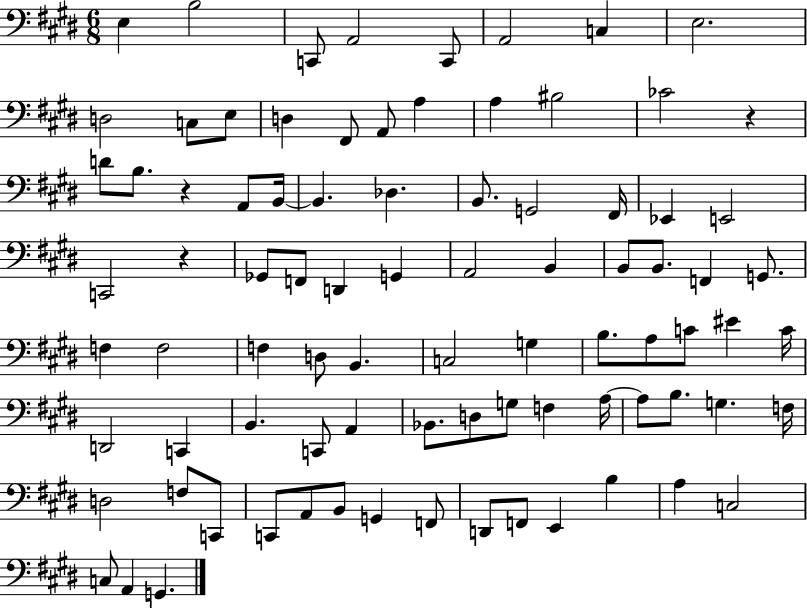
{
  \clef bass
  \numericTimeSignature
  \time 6/8
  \key e \major
  e4 b2 | c,8 a,2 c,8 | a,2 c4 | e2. | \break d2 c8 e8 | d4 fis,8 a,8 a4 | a4 bis2 | ces'2 r4 | \break d'8 b8. r4 a,8 b,16~ | b,4. des4. | b,8. g,2 fis,16 | ees,4 e,2 | \break c,2 r4 | ges,8 f,8 d,4 g,4 | a,2 b,4 | b,8 b,8. f,4 g,8. | \break f4 f2 | f4 d8 b,4. | c2 g4 | b8. a8 c'8 eis'4 c'16 | \break d,2 c,4 | b,4. c,8 a,4 | bes,8. d8 g8 f4 a16~ | a8 b8. g4. f16 | \break d2 f8 c,8 | c,8 a,8 b,8 g,4 f,8 | d,8 f,8 e,4 b4 | a4 c2 | \break c8 a,4 g,4. | \bar "|."
}